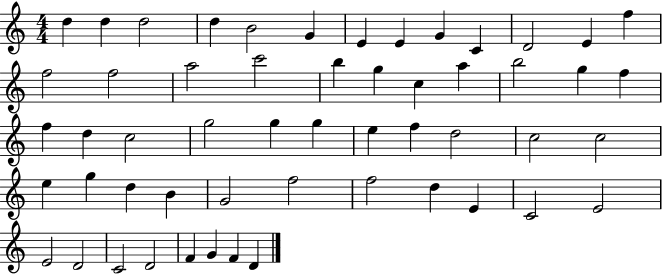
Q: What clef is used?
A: treble